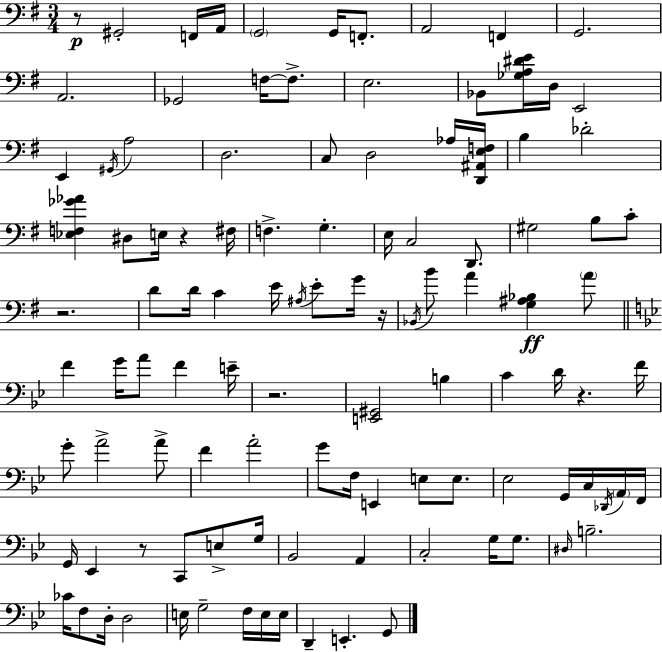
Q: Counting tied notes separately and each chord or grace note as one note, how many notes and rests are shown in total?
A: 109